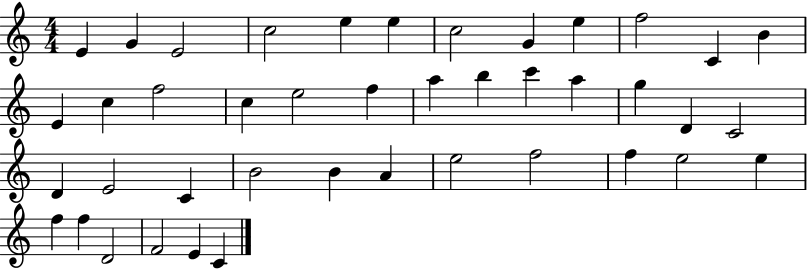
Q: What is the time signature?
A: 4/4